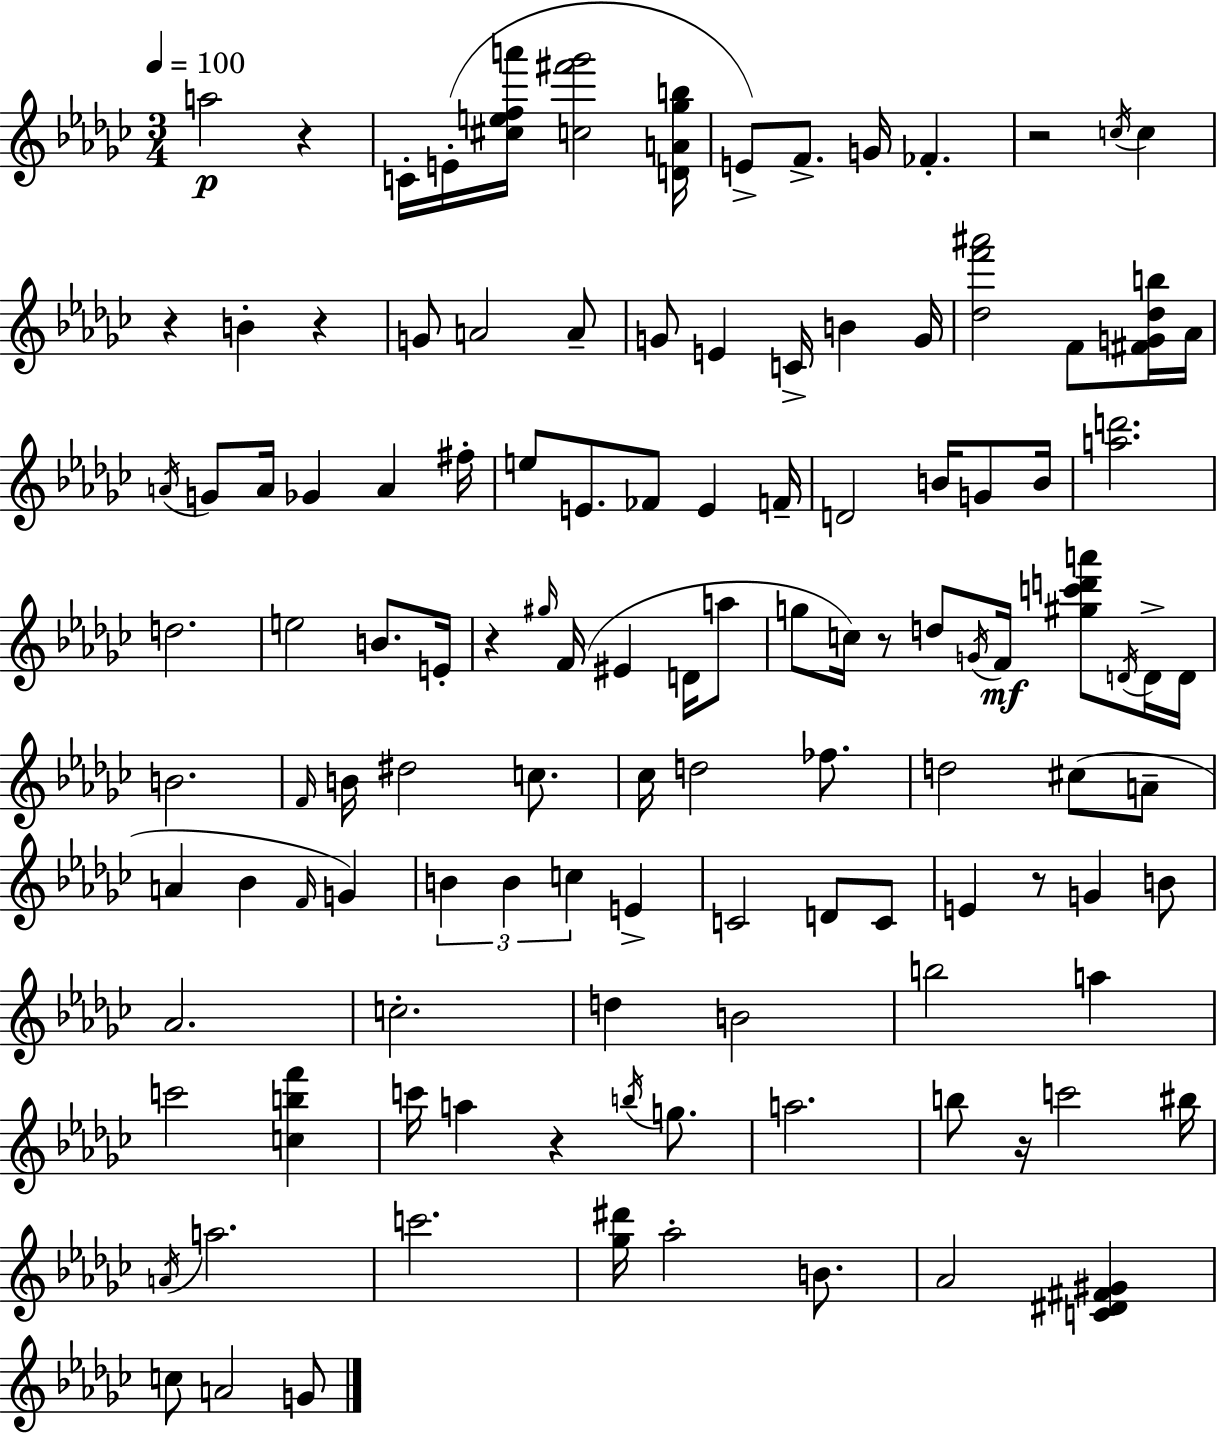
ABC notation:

X:1
T:
M:3/4
L:1/8
Q:1/4=100
K:Ebm
!p!=a4 z2 | .=C/2 (.=E/2 [^c=ef=a']/2 [=c^f'g']4 [=D=Ag=b]/2 | !accent!=E) !accent!F3/2 =G/2 ._F3 | z4 {/=c/2} =c2 |
z2 .=B2 z2 | =G =A4 !tenuto!=A | =G =E2 !accent!=C/2 =B2 =G/2 | [df'^a']4 F [^F=Gd=b]/2 _A/2 |
{/=A/2} =G =A/2 _G2 =A2 .^f/2 | =e =E3/2 _F =E2 !tenuto!=F/2 | =D4 =B/2 =G =B/2 | [=a=d']6 |
=d6 | =e4 =B3/2 .=E/2 | z2 {^g/2} (F/2 ^E2 =D/2 =a | =g =c/2) z =d {/=G/2} !mf!F/2 [^g=c'=d'=a'] {/=D/2} !accent!=D/2 =D/2 |
=B6 | {F/2} =B/2 ^d4 =c3/2 | c/2 =d4 _f3/2 | =d4 (^c !tenuto!=A |
=A2 B2 {F/2} =G2) | (3=B2 =B2 =c2 !accent!=E2 | =C4 =D =C | =E2 z =G2 =B |
A6 | .=c6 | =d2 =B4 | =b4 =a2 |
=c'4 [=c=bf']2 | =c'/2 =a2 z2 {/=b/2} =g3/2 | =a6 | =b z/2 =c'4 ^b/2 |
{/=A/2} =a6 | =c'6 | [g^d']/2 .a4 =B3/2 | A4 [=C^D^F^G]2 |
=c =A4 =G |]